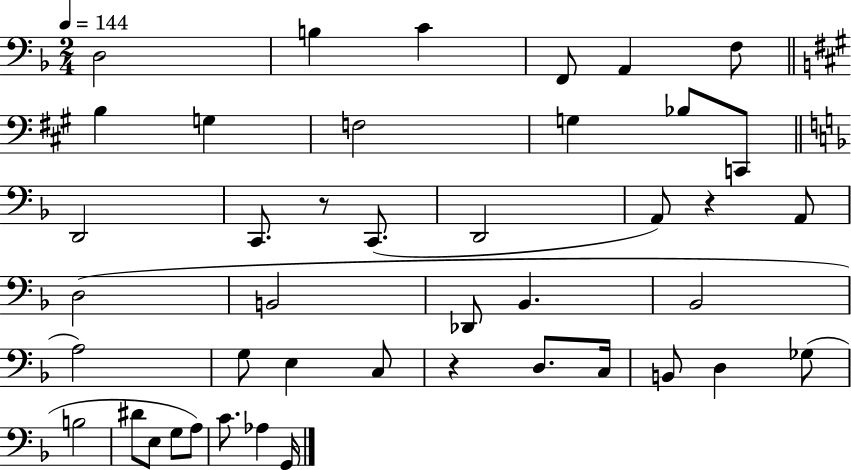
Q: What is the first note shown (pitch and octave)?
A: D3